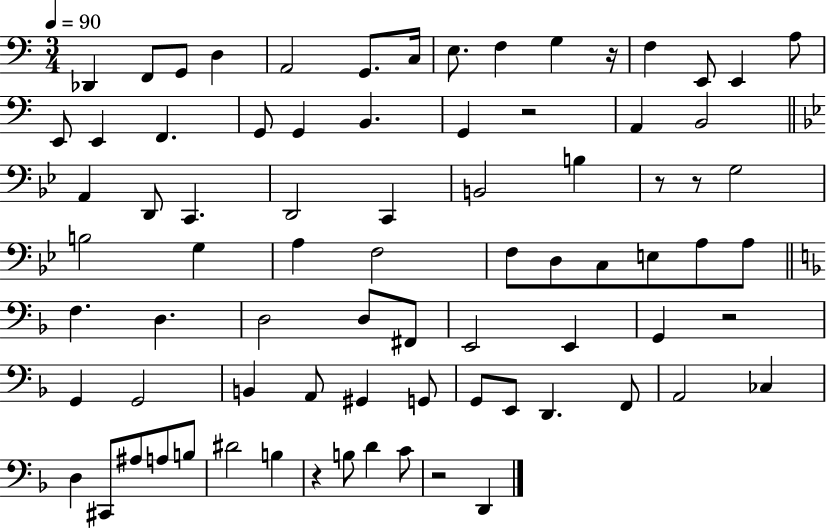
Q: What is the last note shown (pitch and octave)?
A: D2